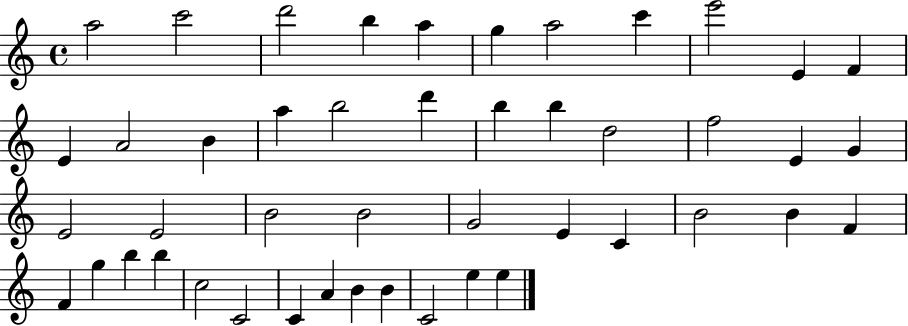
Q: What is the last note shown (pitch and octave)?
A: E5